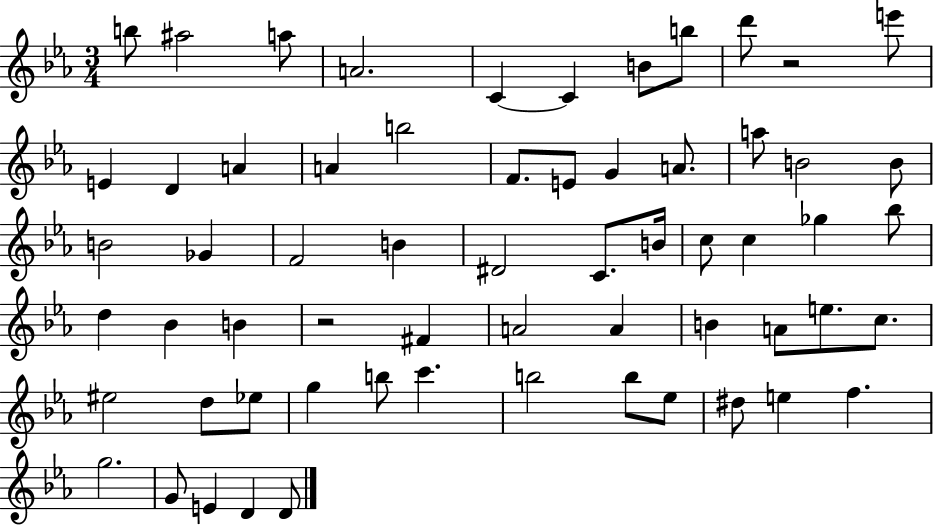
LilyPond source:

{
  \clef treble
  \numericTimeSignature
  \time 3/4
  \key ees \major
  b''8 ais''2 a''8 | a'2. | c'4~ c'4 b'8 b''8 | d'''8 r2 e'''8 | \break e'4 d'4 a'4 | a'4 b''2 | f'8. e'8 g'4 a'8. | a''8 b'2 b'8 | \break b'2 ges'4 | f'2 b'4 | dis'2 c'8. b'16 | c''8 c''4 ges''4 bes''8 | \break d''4 bes'4 b'4 | r2 fis'4 | a'2 a'4 | b'4 a'8 e''8. c''8. | \break eis''2 d''8 ees''8 | g''4 b''8 c'''4. | b''2 b''8 ees''8 | dis''8 e''4 f''4. | \break g''2. | g'8 e'4 d'4 d'8 | \bar "|."
}